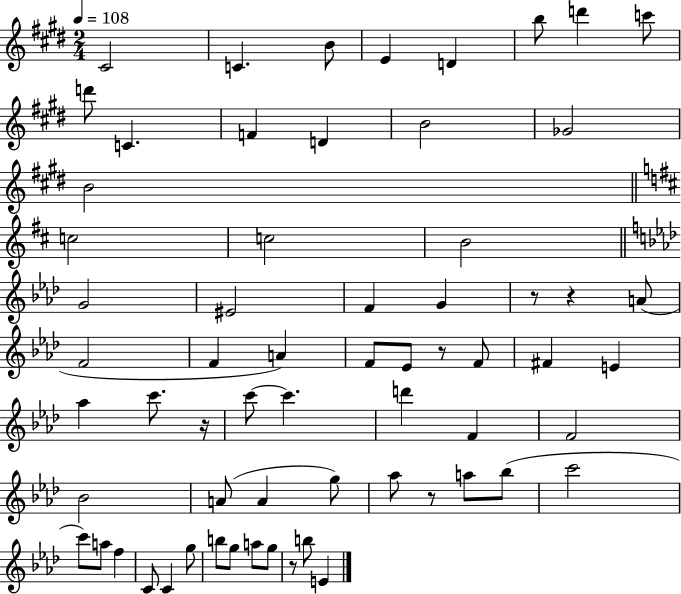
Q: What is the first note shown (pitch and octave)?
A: C#4